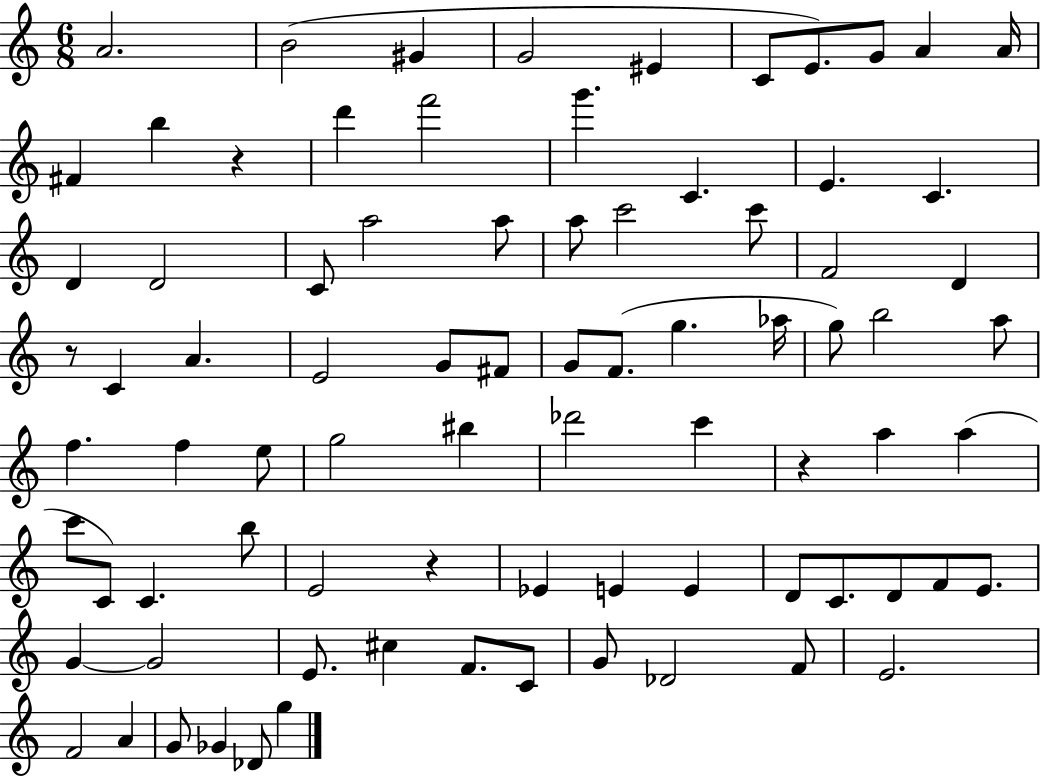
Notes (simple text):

A4/h. B4/h G#4/q G4/h E#4/q C4/e E4/e. G4/e A4/q A4/s F#4/q B5/q R/q D6/q F6/h G6/q. C4/q. E4/q. C4/q. D4/q D4/h C4/e A5/h A5/e A5/e C6/h C6/e F4/h D4/q R/e C4/q A4/q. E4/h G4/e F#4/e G4/e F4/e. G5/q. Ab5/s G5/e B5/h A5/e F5/q. F5/q E5/e G5/h B#5/q Db6/h C6/q R/q A5/q A5/q C6/e C4/e C4/q. B5/e E4/h R/q Eb4/q E4/q E4/q D4/e C4/e. D4/e F4/e E4/e. G4/q G4/h E4/e. C#5/q F4/e. C4/e G4/e Db4/h F4/e E4/h. F4/h A4/q G4/e Gb4/q Db4/e G5/q